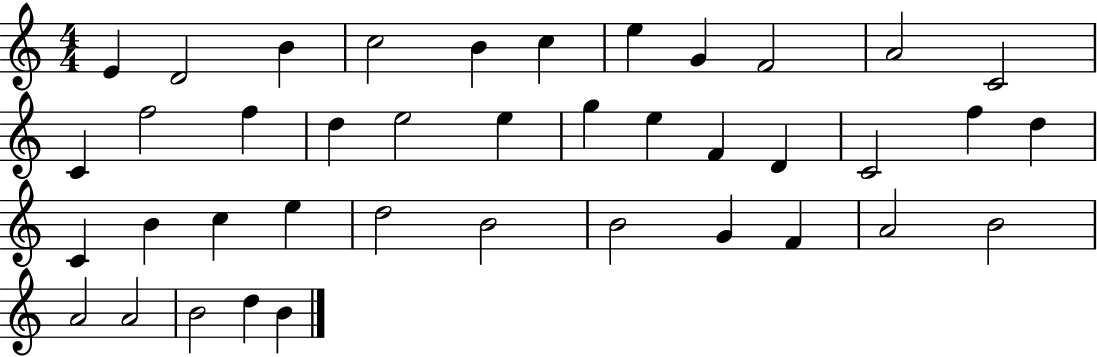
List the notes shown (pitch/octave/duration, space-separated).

E4/q D4/h B4/q C5/h B4/q C5/q E5/q G4/q F4/h A4/h C4/h C4/q F5/h F5/q D5/q E5/h E5/q G5/q E5/q F4/q D4/q C4/h F5/q D5/q C4/q B4/q C5/q E5/q D5/h B4/h B4/h G4/q F4/q A4/h B4/h A4/h A4/h B4/h D5/q B4/q